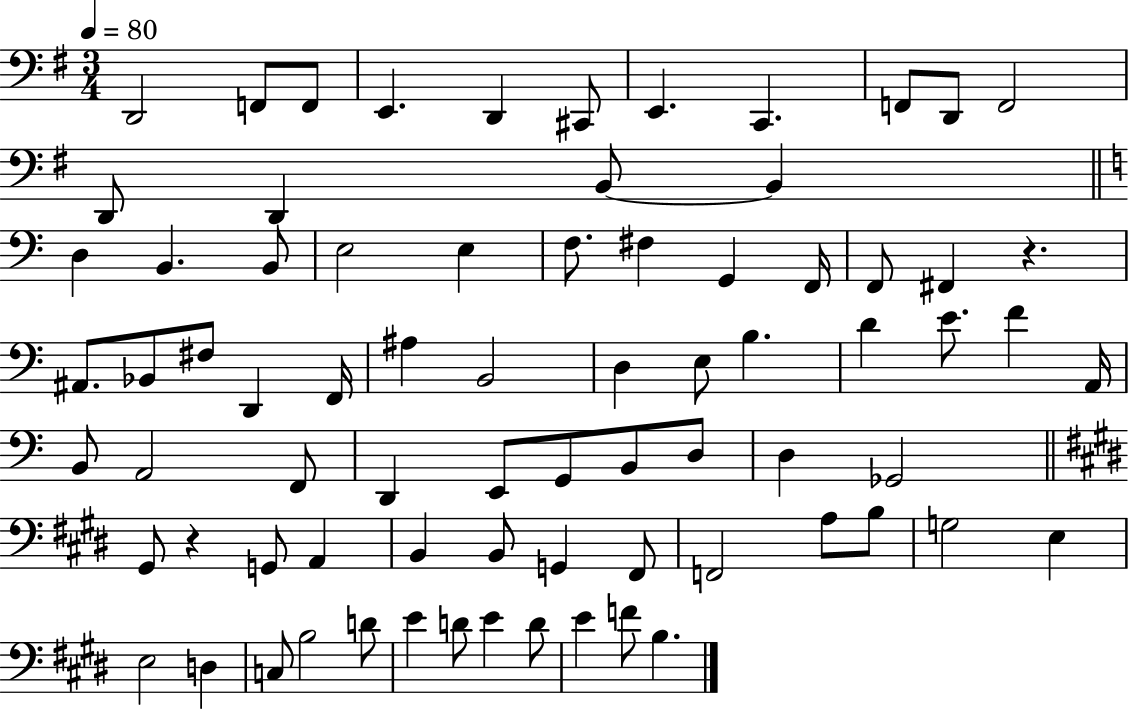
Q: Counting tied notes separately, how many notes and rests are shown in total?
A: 76